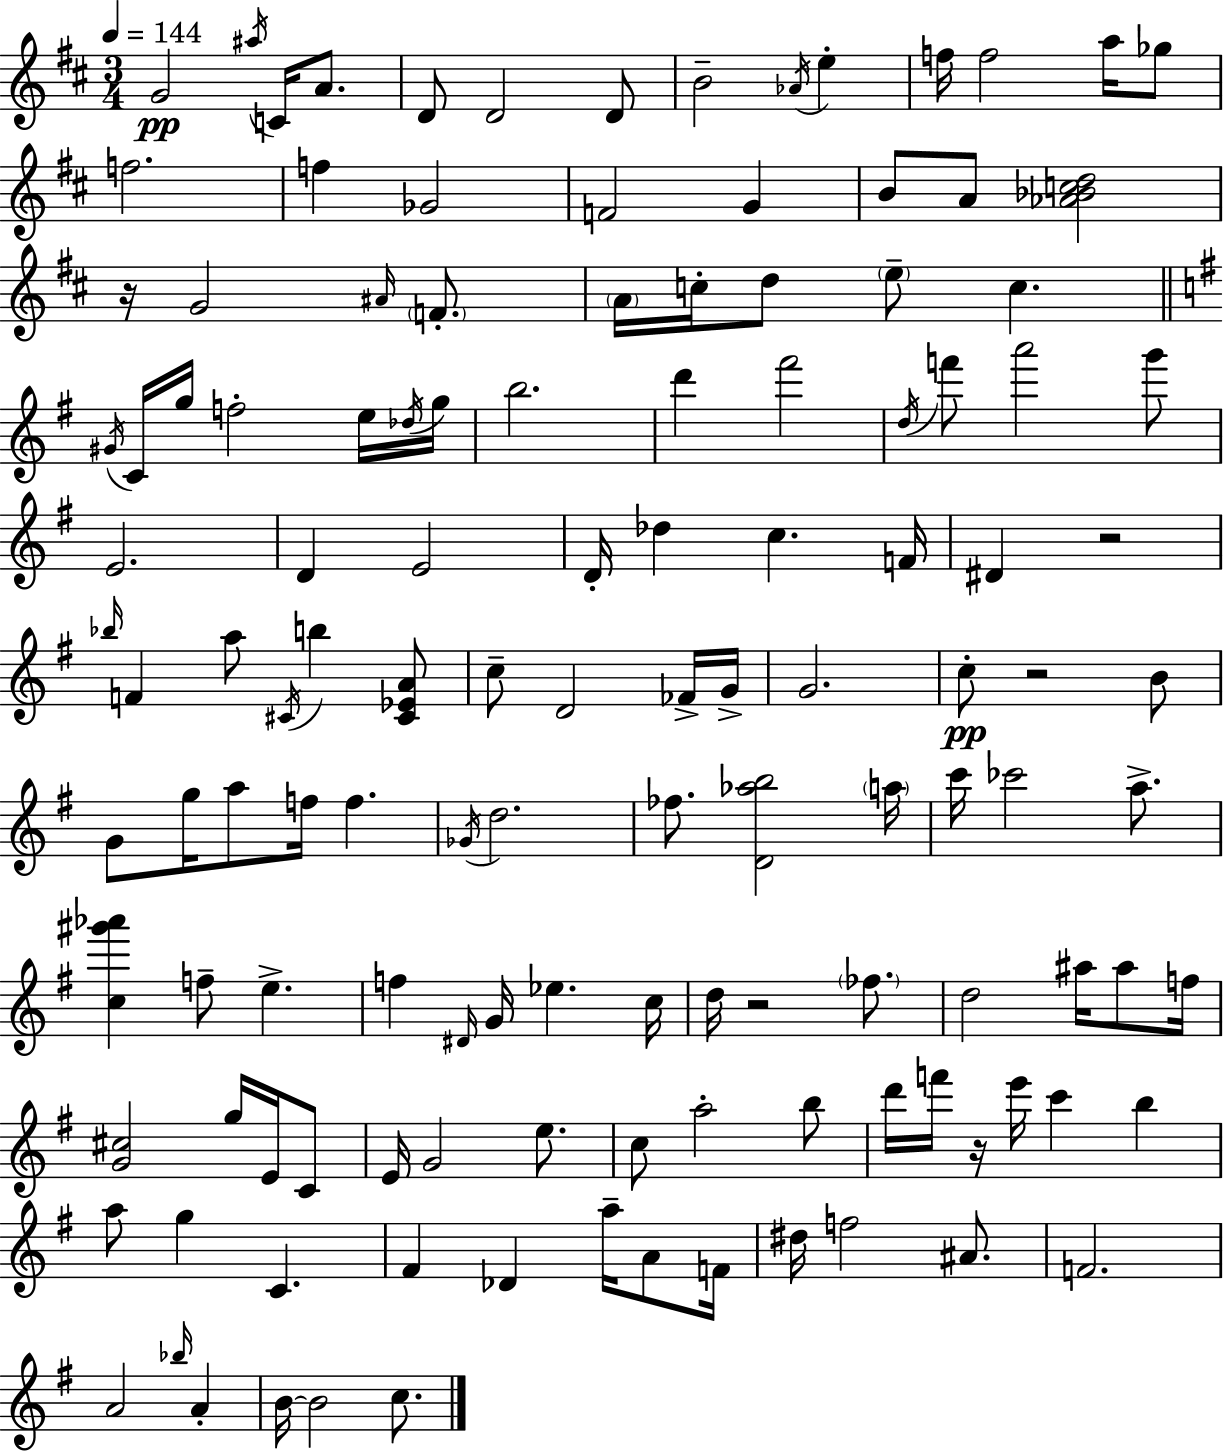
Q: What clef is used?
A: treble